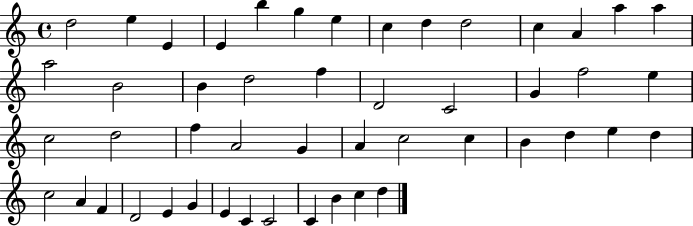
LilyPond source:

{
  \clef treble
  \time 4/4
  \defaultTimeSignature
  \key c \major
  d''2 e''4 e'4 | e'4 b''4 g''4 e''4 | c''4 d''4 d''2 | c''4 a'4 a''4 a''4 | \break a''2 b'2 | b'4 d''2 f''4 | d'2 c'2 | g'4 f''2 e''4 | \break c''2 d''2 | f''4 a'2 g'4 | a'4 c''2 c''4 | b'4 d''4 e''4 d''4 | \break c''2 a'4 f'4 | d'2 e'4 g'4 | e'4 c'4 c'2 | c'4 b'4 c''4 d''4 | \break \bar "|."
}